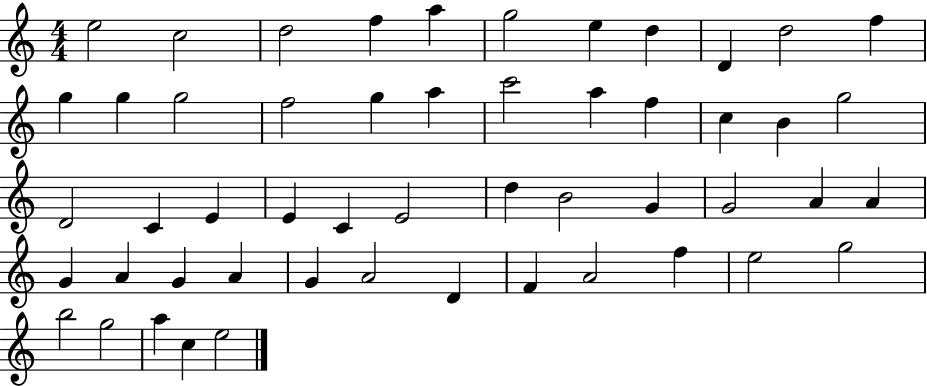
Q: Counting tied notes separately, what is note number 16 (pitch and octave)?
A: G5